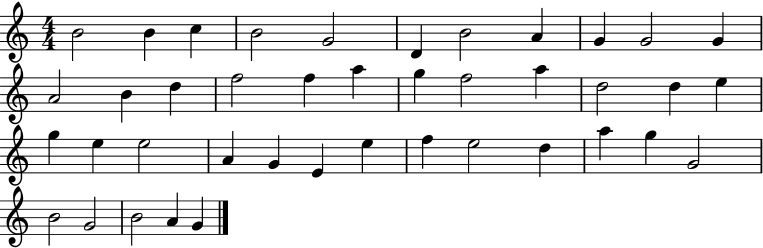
{
  \clef treble
  \numericTimeSignature
  \time 4/4
  \key c \major
  b'2 b'4 c''4 | b'2 g'2 | d'4 b'2 a'4 | g'4 g'2 g'4 | \break a'2 b'4 d''4 | f''2 f''4 a''4 | g''4 f''2 a''4 | d''2 d''4 e''4 | \break g''4 e''4 e''2 | a'4 g'4 e'4 e''4 | f''4 e''2 d''4 | a''4 g''4 g'2 | \break b'2 g'2 | b'2 a'4 g'4 | \bar "|."
}